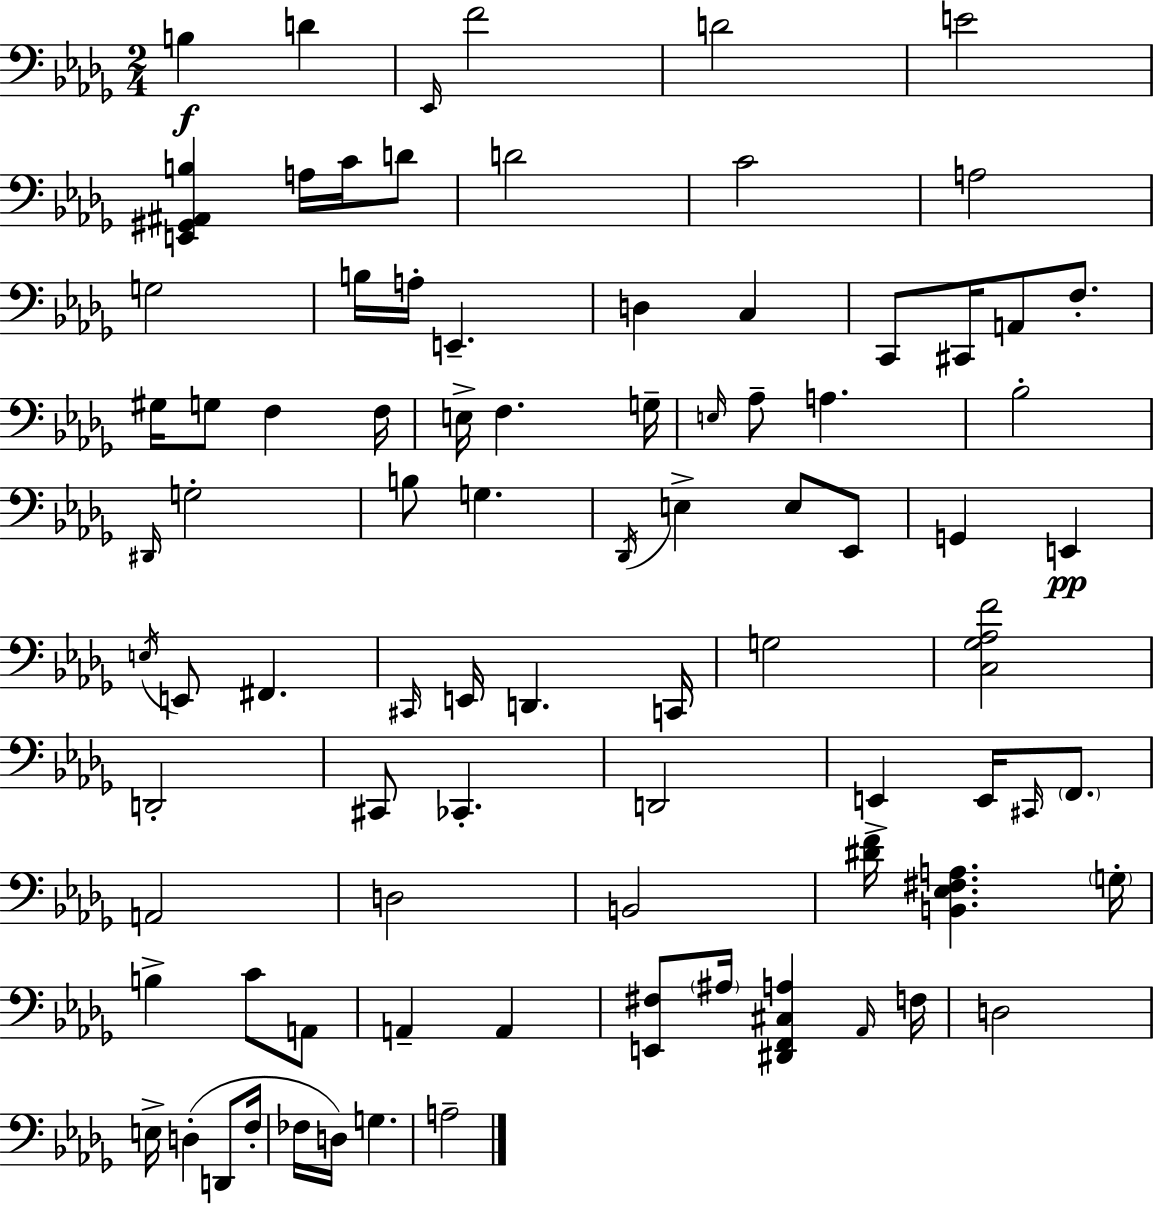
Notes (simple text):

B3/q D4/q {Eb2/s} F4/h D4/h E4/h [E2,G#2,A#2,B3]/q A3/s C4/s D4/e D4/h C4/h A3/h G3/h B3/s A3/s E2/q. D3/q C3/q C2/e C#2/s A2/e F3/e. G#3/s G3/e F3/q F3/s E3/s F3/q. G3/s {E3/s} Ab3/e A3/q. Bb3/h {D#2/s} G3/h B3/e G3/q. {Db2/s} E3/q E3/e Eb2/e G2/q E2/q {E3/s} E2/e F#2/q. {C#2/s} E2/s D2/q. C2/s G3/h [C3,Gb3,Ab3,F4]/h D2/h C#2/e Cb2/q. D2/h E2/q E2/s {C#2/s} F2/e. A2/h D3/h B2/h [D#4,F4]/s [B2,Eb3,F#3,A3]/q. G3/s B3/q C4/e A2/e A2/q A2/q [E2,F#3]/e A#3/s [D#2,F2,C#3,A3]/q {Ab2/s} F3/s D3/h E3/s D3/q D2/e F3/s Fb3/s D3/s G3/q. A3/h